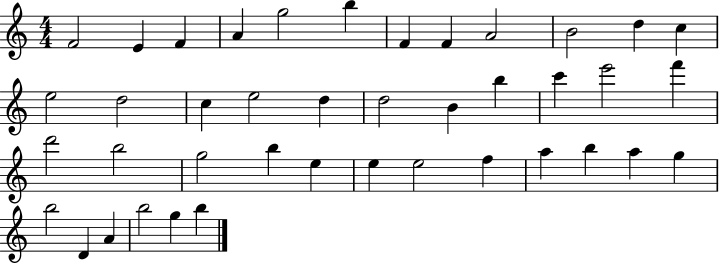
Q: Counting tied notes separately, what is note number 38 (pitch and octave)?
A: A4